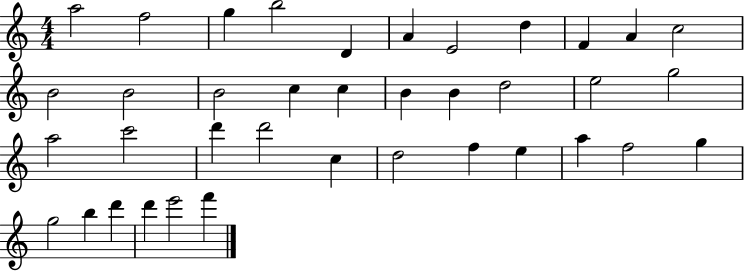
X:1
T:
M:4/4
L:1/8
K:C
a4 f4 | g2 b4 D2 | A2 E4 d2 | F2 A2 c4 |
B4 B4 | B4 c2 c2 | B2 B2 d4 | e4 g4 |
a4 c'4 | d'2 d'4 c2 | d4 f2 e2 | a2 f4 g2 |
g4 b2 d'2 | d'2 e'4 f'2 |]